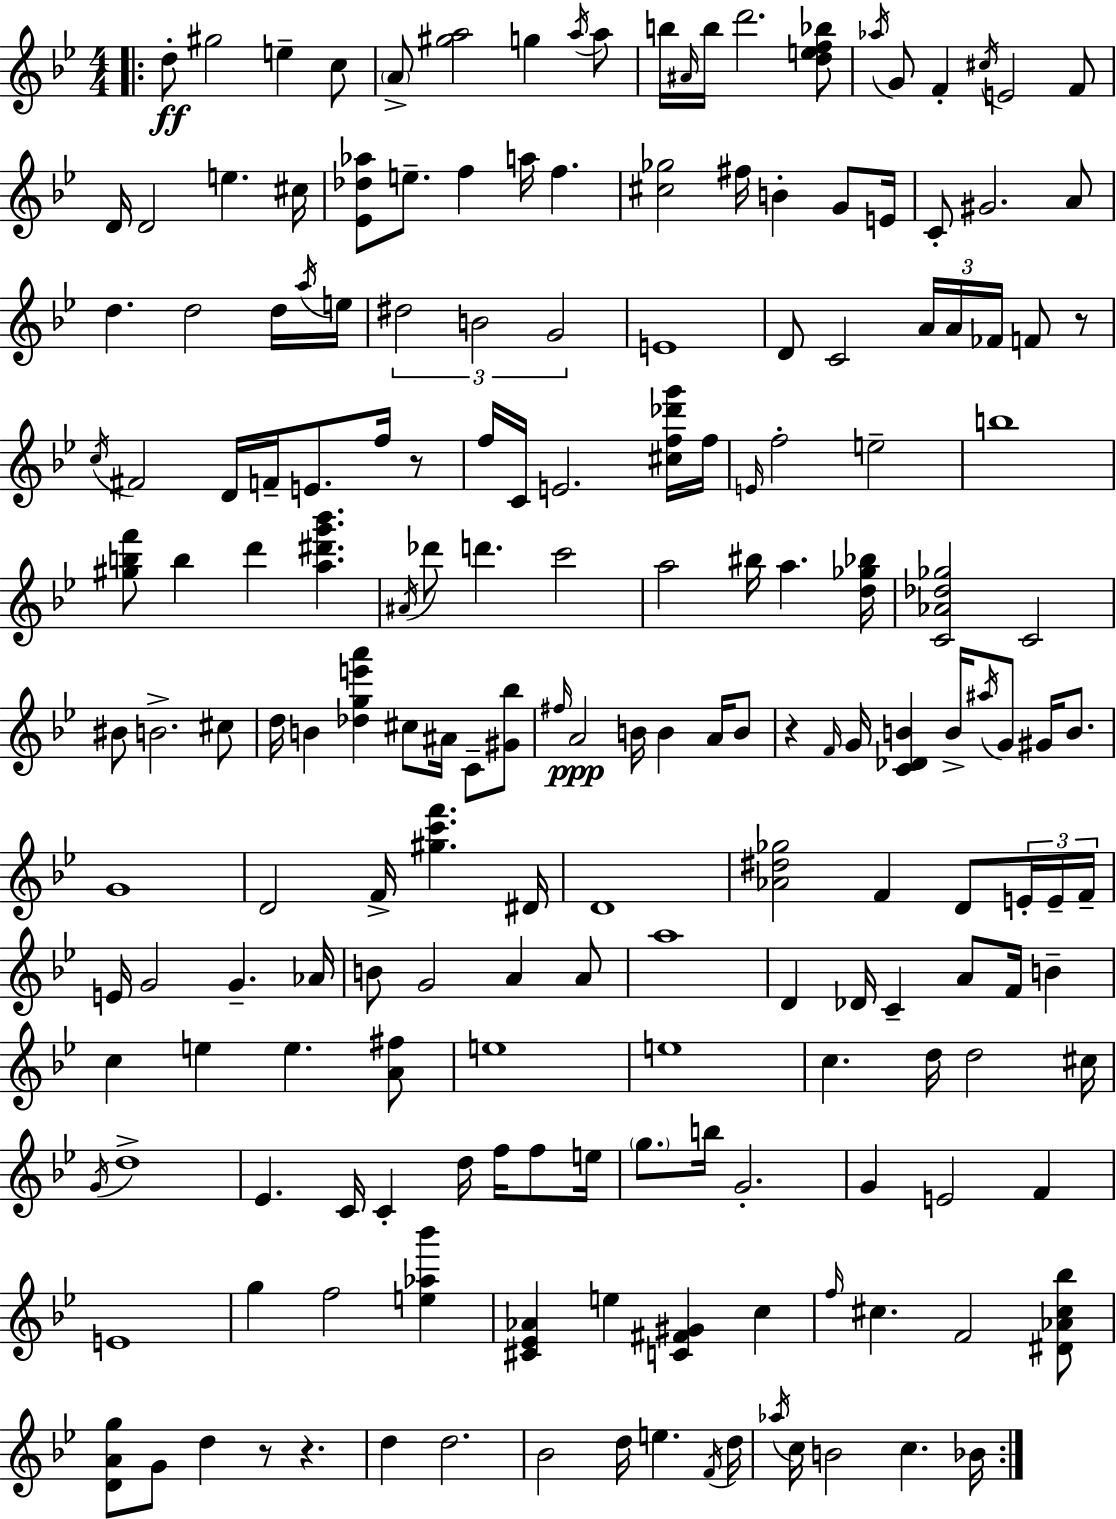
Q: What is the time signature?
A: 4/4